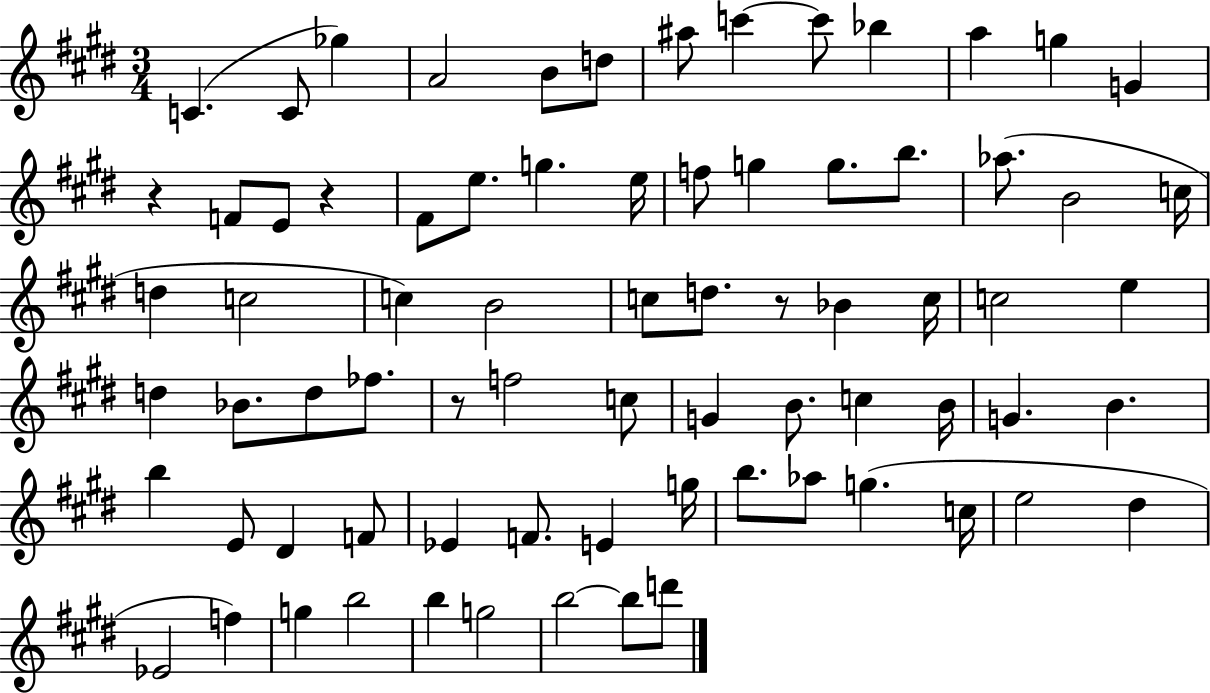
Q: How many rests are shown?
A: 4